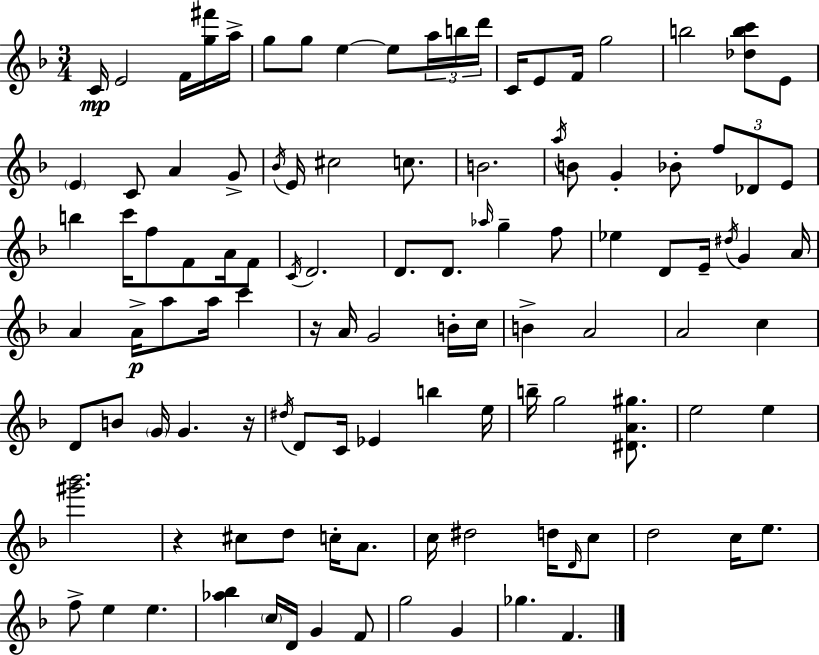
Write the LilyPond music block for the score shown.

{
  \clef treble
  \numericTimeSignature
  \time 3/4
  \key d \minor
  c'16\mp e'2 f'16 <g'' fis'''>16 a''16-> | g''8 g''8 e''4~ e''8 \tuplet 3/2 { a''16 b''16 d'''16 } | c'16 e'8 f'16 g''2 | b''2 <des'' b'' c'''>8 e'8 | \break \parenthesize e'4 c'8 a'4 g'8-> | \acciaccatura { bes'16 } e'16 cis''2 c''8. | b'2. | \acciaccatura { a''16 } b'8 g'4-. bes'8-. \tuplet 3/2 { f''8 des'8 e'8 } | \break b''4 c'''16 f''8 f'8 a'16 f'8 | \acciaccatura { c'16 } d'2. | d'8. d'8. \grace { aes''16 } g''4-- f''8 | ees''4 d'8 e'16-- \acciaccatura { dis''16 } g'4 a'16 | \break a'4 a'16->\p a''8 a''16 c'''4 | r16 a'16 g'2 b'16-. c''16 | b'4-> a'2 | a'2 c''4 | \break d'8 b'8 \parenthesize g'16 g'4. r16 | \acciaccatura { dis''16 } d'8 c'16 ees'4 b''4 e''16 | b''16-- g''2 <dis' a' gis''>8. | e''2 e''4 | \break <gis''' bes'''>2. | r4 cis''8 d''8 c''16-. a'8. | c''16 dis''2 d''16 \grace { d'16 } c''8 | d''2 c''16 e''8. | \break f''8-> e''4 e''4. | <aes'' bes''>4 \parenthesize c''16 d'16 g'4 f'8 | g''2 g'4 | ges''4. f'4. | \break \bar "|."
}